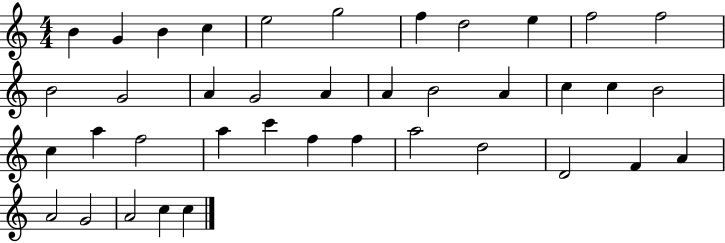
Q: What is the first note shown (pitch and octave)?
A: B4